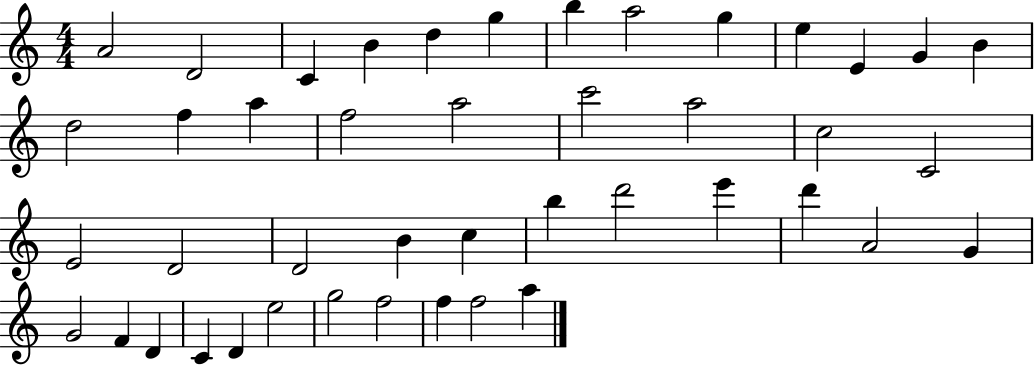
A4/h D4/h C4/q B4/q D5/q G5/q B5/q A5/h G5/q E5/q E4/q G4/q B4/q D5/h F5/q A5/q F5/h A5/h C6/h A5/h C5/h C4/h E4/h D4/h D4/h B4/q C5/q B5/q D6/h E6/q D6/q A4/h G4/q G4/h F4/q D4/q C4/q D4/q E5/h G5/h F5/h F5/q F5/h A5/q